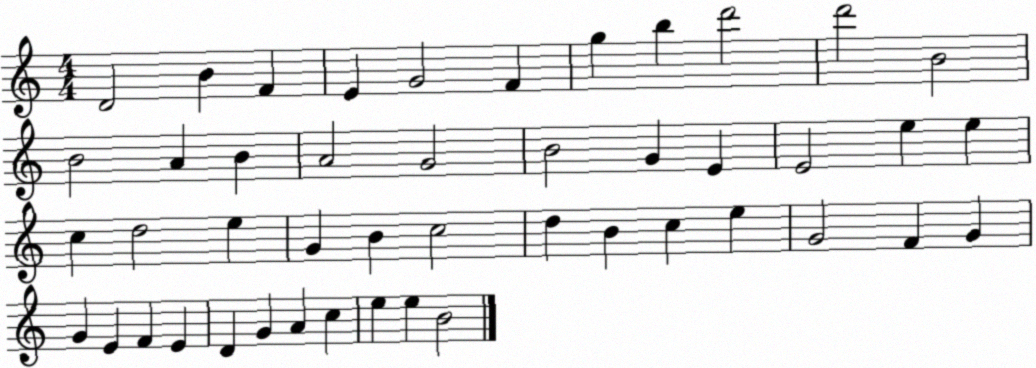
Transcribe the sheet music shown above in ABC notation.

X:1
T:
M:4/4
L:1/8
K:C
D4 B2 F2 | E2 G4 F2 | g2 b2 d'4 | d'4 B4 |
B4 A2 B2 | A4 G4 | B4 G2 E2 | E4 e2 e2 |
c2 d4 e2 | G2 B2 c4 | d2 B2 c2 e2 | G4 F2 G2 |
G2 E2 F2 E2 | D2 G2 A2 c2 | e2 e2 B4 |]